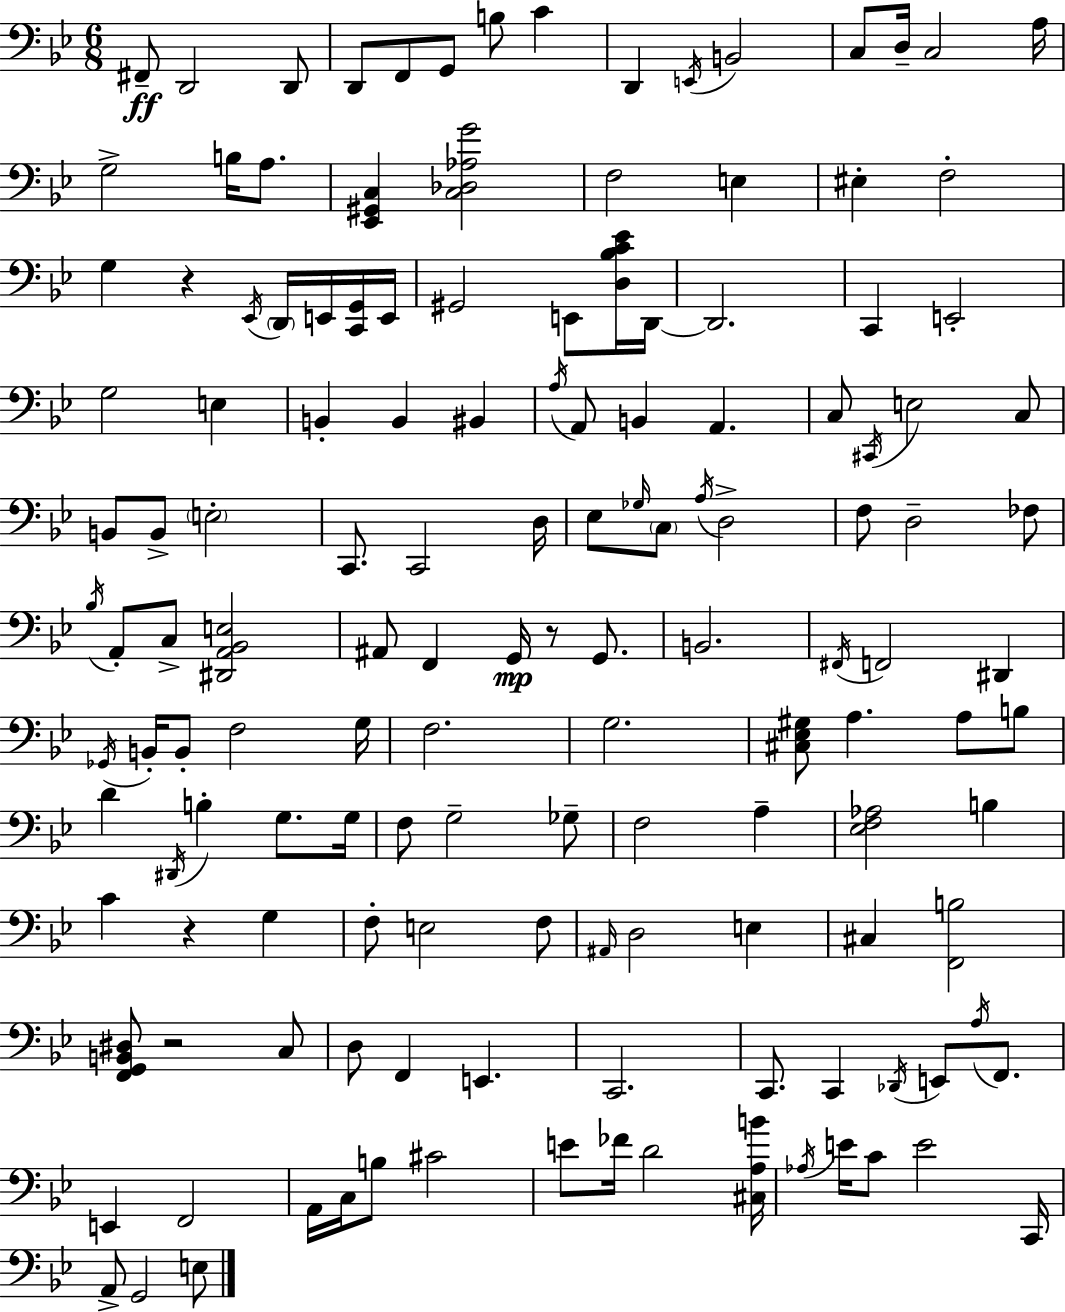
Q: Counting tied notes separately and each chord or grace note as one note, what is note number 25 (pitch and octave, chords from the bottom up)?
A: G3